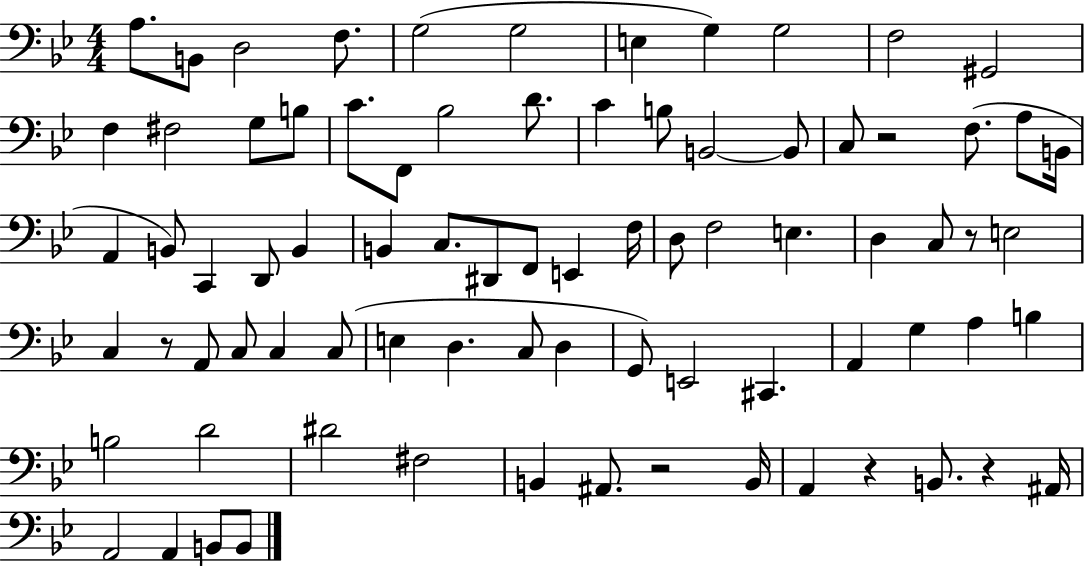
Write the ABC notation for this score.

X:1
T:
M:4/4
L:1/8
K:Bb clef=bass
A,3/2 =B,, D,4 F,3/2 | (G,4 G,4 | =E,2 G,2) G,4 | F,4 ^G,,4 |
F,2 ^F,4 G, =B, | C3/2 F,, B,4 D3/2 | C2 =B, =B,,4- =B,, | C, z4 (F,3/2 A, =B,,/2 |
A,,2 =B,,) C,,2 D,, =B,,2 | =B,,2 C,3/2 ^D,, F,, =E,,2 F,/2 | D, F,4 =E,3 | D,2 C, z =E,4 |
C,2 z A,, C, C,2 (C, | =E,2 D,3 C, D,2 | G,,) =E,,4 ^C,,3 | A,,2 G,2 A,2 =B,2 |
=B,4 D4 | ^D4 ^F,4 | =B,,2 ^A,,3/2 z4 =B,,/2 | A,,2 z2 =B,,3/2 z2 ^A,,/2 |
A,,4 A,,2 =B,, =B,, |]